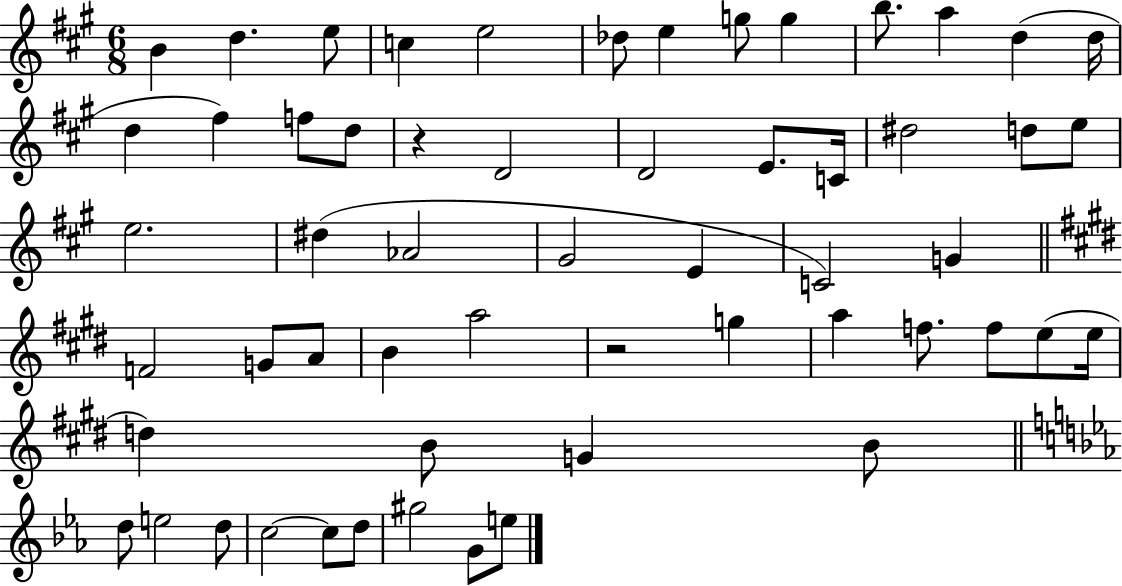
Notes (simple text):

B4/q D5/q. E5/e C5/q E5/h Db5/e E5/q G5/e G5/q B5/e. A5/q D5/q D5/s D5/q F#5/q F5/e D5/e R/q D4/h D4/h E4/e. C4/s D#5/h D5/e E5/e E5/h. D#5/q Ab4/h G#4/h E4/q C4/h G4/q F4/h G4/e A4/e B4/q A5/h R/h G5/q A5/q F5/e. F5/e E5/e E5/s D5/q B4/e G4/q B4/e D5/e E5/h D5/e C5/h C5/e D5/e G#5/h G4/e E5/e